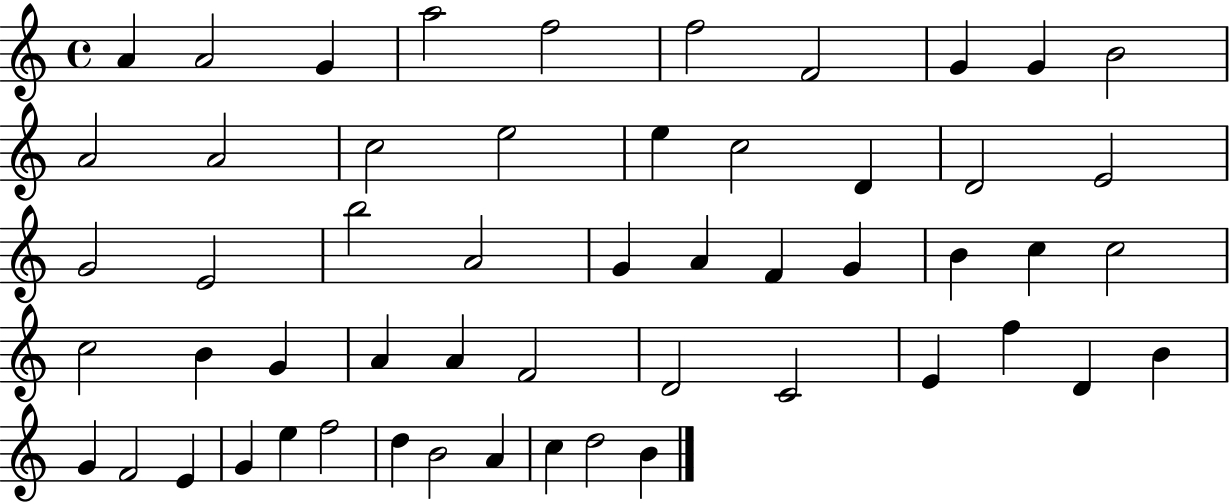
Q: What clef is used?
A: treble